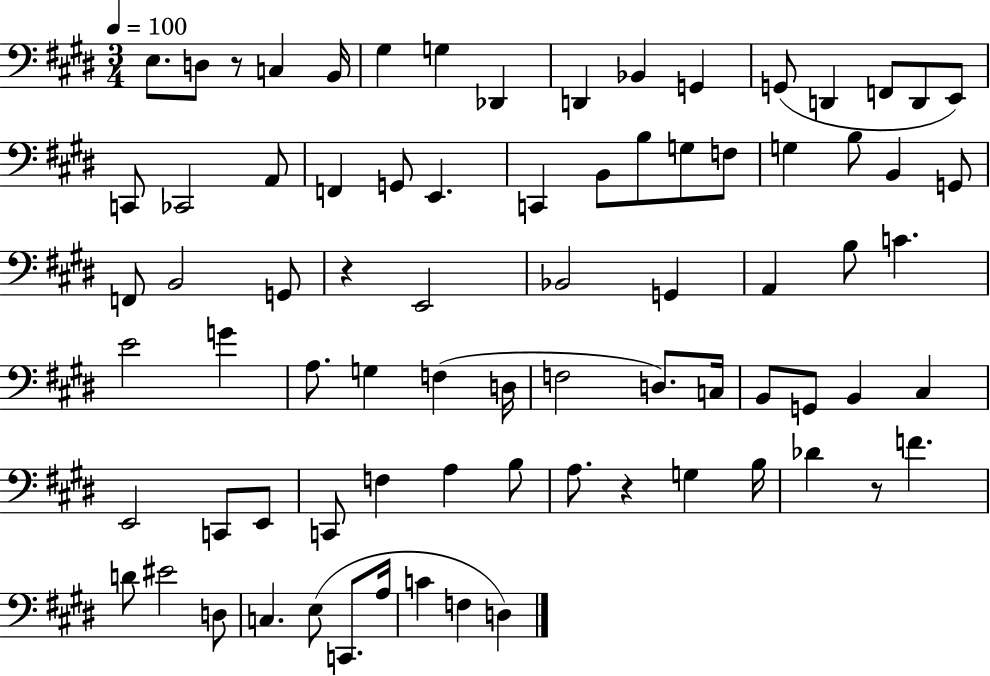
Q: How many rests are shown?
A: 4